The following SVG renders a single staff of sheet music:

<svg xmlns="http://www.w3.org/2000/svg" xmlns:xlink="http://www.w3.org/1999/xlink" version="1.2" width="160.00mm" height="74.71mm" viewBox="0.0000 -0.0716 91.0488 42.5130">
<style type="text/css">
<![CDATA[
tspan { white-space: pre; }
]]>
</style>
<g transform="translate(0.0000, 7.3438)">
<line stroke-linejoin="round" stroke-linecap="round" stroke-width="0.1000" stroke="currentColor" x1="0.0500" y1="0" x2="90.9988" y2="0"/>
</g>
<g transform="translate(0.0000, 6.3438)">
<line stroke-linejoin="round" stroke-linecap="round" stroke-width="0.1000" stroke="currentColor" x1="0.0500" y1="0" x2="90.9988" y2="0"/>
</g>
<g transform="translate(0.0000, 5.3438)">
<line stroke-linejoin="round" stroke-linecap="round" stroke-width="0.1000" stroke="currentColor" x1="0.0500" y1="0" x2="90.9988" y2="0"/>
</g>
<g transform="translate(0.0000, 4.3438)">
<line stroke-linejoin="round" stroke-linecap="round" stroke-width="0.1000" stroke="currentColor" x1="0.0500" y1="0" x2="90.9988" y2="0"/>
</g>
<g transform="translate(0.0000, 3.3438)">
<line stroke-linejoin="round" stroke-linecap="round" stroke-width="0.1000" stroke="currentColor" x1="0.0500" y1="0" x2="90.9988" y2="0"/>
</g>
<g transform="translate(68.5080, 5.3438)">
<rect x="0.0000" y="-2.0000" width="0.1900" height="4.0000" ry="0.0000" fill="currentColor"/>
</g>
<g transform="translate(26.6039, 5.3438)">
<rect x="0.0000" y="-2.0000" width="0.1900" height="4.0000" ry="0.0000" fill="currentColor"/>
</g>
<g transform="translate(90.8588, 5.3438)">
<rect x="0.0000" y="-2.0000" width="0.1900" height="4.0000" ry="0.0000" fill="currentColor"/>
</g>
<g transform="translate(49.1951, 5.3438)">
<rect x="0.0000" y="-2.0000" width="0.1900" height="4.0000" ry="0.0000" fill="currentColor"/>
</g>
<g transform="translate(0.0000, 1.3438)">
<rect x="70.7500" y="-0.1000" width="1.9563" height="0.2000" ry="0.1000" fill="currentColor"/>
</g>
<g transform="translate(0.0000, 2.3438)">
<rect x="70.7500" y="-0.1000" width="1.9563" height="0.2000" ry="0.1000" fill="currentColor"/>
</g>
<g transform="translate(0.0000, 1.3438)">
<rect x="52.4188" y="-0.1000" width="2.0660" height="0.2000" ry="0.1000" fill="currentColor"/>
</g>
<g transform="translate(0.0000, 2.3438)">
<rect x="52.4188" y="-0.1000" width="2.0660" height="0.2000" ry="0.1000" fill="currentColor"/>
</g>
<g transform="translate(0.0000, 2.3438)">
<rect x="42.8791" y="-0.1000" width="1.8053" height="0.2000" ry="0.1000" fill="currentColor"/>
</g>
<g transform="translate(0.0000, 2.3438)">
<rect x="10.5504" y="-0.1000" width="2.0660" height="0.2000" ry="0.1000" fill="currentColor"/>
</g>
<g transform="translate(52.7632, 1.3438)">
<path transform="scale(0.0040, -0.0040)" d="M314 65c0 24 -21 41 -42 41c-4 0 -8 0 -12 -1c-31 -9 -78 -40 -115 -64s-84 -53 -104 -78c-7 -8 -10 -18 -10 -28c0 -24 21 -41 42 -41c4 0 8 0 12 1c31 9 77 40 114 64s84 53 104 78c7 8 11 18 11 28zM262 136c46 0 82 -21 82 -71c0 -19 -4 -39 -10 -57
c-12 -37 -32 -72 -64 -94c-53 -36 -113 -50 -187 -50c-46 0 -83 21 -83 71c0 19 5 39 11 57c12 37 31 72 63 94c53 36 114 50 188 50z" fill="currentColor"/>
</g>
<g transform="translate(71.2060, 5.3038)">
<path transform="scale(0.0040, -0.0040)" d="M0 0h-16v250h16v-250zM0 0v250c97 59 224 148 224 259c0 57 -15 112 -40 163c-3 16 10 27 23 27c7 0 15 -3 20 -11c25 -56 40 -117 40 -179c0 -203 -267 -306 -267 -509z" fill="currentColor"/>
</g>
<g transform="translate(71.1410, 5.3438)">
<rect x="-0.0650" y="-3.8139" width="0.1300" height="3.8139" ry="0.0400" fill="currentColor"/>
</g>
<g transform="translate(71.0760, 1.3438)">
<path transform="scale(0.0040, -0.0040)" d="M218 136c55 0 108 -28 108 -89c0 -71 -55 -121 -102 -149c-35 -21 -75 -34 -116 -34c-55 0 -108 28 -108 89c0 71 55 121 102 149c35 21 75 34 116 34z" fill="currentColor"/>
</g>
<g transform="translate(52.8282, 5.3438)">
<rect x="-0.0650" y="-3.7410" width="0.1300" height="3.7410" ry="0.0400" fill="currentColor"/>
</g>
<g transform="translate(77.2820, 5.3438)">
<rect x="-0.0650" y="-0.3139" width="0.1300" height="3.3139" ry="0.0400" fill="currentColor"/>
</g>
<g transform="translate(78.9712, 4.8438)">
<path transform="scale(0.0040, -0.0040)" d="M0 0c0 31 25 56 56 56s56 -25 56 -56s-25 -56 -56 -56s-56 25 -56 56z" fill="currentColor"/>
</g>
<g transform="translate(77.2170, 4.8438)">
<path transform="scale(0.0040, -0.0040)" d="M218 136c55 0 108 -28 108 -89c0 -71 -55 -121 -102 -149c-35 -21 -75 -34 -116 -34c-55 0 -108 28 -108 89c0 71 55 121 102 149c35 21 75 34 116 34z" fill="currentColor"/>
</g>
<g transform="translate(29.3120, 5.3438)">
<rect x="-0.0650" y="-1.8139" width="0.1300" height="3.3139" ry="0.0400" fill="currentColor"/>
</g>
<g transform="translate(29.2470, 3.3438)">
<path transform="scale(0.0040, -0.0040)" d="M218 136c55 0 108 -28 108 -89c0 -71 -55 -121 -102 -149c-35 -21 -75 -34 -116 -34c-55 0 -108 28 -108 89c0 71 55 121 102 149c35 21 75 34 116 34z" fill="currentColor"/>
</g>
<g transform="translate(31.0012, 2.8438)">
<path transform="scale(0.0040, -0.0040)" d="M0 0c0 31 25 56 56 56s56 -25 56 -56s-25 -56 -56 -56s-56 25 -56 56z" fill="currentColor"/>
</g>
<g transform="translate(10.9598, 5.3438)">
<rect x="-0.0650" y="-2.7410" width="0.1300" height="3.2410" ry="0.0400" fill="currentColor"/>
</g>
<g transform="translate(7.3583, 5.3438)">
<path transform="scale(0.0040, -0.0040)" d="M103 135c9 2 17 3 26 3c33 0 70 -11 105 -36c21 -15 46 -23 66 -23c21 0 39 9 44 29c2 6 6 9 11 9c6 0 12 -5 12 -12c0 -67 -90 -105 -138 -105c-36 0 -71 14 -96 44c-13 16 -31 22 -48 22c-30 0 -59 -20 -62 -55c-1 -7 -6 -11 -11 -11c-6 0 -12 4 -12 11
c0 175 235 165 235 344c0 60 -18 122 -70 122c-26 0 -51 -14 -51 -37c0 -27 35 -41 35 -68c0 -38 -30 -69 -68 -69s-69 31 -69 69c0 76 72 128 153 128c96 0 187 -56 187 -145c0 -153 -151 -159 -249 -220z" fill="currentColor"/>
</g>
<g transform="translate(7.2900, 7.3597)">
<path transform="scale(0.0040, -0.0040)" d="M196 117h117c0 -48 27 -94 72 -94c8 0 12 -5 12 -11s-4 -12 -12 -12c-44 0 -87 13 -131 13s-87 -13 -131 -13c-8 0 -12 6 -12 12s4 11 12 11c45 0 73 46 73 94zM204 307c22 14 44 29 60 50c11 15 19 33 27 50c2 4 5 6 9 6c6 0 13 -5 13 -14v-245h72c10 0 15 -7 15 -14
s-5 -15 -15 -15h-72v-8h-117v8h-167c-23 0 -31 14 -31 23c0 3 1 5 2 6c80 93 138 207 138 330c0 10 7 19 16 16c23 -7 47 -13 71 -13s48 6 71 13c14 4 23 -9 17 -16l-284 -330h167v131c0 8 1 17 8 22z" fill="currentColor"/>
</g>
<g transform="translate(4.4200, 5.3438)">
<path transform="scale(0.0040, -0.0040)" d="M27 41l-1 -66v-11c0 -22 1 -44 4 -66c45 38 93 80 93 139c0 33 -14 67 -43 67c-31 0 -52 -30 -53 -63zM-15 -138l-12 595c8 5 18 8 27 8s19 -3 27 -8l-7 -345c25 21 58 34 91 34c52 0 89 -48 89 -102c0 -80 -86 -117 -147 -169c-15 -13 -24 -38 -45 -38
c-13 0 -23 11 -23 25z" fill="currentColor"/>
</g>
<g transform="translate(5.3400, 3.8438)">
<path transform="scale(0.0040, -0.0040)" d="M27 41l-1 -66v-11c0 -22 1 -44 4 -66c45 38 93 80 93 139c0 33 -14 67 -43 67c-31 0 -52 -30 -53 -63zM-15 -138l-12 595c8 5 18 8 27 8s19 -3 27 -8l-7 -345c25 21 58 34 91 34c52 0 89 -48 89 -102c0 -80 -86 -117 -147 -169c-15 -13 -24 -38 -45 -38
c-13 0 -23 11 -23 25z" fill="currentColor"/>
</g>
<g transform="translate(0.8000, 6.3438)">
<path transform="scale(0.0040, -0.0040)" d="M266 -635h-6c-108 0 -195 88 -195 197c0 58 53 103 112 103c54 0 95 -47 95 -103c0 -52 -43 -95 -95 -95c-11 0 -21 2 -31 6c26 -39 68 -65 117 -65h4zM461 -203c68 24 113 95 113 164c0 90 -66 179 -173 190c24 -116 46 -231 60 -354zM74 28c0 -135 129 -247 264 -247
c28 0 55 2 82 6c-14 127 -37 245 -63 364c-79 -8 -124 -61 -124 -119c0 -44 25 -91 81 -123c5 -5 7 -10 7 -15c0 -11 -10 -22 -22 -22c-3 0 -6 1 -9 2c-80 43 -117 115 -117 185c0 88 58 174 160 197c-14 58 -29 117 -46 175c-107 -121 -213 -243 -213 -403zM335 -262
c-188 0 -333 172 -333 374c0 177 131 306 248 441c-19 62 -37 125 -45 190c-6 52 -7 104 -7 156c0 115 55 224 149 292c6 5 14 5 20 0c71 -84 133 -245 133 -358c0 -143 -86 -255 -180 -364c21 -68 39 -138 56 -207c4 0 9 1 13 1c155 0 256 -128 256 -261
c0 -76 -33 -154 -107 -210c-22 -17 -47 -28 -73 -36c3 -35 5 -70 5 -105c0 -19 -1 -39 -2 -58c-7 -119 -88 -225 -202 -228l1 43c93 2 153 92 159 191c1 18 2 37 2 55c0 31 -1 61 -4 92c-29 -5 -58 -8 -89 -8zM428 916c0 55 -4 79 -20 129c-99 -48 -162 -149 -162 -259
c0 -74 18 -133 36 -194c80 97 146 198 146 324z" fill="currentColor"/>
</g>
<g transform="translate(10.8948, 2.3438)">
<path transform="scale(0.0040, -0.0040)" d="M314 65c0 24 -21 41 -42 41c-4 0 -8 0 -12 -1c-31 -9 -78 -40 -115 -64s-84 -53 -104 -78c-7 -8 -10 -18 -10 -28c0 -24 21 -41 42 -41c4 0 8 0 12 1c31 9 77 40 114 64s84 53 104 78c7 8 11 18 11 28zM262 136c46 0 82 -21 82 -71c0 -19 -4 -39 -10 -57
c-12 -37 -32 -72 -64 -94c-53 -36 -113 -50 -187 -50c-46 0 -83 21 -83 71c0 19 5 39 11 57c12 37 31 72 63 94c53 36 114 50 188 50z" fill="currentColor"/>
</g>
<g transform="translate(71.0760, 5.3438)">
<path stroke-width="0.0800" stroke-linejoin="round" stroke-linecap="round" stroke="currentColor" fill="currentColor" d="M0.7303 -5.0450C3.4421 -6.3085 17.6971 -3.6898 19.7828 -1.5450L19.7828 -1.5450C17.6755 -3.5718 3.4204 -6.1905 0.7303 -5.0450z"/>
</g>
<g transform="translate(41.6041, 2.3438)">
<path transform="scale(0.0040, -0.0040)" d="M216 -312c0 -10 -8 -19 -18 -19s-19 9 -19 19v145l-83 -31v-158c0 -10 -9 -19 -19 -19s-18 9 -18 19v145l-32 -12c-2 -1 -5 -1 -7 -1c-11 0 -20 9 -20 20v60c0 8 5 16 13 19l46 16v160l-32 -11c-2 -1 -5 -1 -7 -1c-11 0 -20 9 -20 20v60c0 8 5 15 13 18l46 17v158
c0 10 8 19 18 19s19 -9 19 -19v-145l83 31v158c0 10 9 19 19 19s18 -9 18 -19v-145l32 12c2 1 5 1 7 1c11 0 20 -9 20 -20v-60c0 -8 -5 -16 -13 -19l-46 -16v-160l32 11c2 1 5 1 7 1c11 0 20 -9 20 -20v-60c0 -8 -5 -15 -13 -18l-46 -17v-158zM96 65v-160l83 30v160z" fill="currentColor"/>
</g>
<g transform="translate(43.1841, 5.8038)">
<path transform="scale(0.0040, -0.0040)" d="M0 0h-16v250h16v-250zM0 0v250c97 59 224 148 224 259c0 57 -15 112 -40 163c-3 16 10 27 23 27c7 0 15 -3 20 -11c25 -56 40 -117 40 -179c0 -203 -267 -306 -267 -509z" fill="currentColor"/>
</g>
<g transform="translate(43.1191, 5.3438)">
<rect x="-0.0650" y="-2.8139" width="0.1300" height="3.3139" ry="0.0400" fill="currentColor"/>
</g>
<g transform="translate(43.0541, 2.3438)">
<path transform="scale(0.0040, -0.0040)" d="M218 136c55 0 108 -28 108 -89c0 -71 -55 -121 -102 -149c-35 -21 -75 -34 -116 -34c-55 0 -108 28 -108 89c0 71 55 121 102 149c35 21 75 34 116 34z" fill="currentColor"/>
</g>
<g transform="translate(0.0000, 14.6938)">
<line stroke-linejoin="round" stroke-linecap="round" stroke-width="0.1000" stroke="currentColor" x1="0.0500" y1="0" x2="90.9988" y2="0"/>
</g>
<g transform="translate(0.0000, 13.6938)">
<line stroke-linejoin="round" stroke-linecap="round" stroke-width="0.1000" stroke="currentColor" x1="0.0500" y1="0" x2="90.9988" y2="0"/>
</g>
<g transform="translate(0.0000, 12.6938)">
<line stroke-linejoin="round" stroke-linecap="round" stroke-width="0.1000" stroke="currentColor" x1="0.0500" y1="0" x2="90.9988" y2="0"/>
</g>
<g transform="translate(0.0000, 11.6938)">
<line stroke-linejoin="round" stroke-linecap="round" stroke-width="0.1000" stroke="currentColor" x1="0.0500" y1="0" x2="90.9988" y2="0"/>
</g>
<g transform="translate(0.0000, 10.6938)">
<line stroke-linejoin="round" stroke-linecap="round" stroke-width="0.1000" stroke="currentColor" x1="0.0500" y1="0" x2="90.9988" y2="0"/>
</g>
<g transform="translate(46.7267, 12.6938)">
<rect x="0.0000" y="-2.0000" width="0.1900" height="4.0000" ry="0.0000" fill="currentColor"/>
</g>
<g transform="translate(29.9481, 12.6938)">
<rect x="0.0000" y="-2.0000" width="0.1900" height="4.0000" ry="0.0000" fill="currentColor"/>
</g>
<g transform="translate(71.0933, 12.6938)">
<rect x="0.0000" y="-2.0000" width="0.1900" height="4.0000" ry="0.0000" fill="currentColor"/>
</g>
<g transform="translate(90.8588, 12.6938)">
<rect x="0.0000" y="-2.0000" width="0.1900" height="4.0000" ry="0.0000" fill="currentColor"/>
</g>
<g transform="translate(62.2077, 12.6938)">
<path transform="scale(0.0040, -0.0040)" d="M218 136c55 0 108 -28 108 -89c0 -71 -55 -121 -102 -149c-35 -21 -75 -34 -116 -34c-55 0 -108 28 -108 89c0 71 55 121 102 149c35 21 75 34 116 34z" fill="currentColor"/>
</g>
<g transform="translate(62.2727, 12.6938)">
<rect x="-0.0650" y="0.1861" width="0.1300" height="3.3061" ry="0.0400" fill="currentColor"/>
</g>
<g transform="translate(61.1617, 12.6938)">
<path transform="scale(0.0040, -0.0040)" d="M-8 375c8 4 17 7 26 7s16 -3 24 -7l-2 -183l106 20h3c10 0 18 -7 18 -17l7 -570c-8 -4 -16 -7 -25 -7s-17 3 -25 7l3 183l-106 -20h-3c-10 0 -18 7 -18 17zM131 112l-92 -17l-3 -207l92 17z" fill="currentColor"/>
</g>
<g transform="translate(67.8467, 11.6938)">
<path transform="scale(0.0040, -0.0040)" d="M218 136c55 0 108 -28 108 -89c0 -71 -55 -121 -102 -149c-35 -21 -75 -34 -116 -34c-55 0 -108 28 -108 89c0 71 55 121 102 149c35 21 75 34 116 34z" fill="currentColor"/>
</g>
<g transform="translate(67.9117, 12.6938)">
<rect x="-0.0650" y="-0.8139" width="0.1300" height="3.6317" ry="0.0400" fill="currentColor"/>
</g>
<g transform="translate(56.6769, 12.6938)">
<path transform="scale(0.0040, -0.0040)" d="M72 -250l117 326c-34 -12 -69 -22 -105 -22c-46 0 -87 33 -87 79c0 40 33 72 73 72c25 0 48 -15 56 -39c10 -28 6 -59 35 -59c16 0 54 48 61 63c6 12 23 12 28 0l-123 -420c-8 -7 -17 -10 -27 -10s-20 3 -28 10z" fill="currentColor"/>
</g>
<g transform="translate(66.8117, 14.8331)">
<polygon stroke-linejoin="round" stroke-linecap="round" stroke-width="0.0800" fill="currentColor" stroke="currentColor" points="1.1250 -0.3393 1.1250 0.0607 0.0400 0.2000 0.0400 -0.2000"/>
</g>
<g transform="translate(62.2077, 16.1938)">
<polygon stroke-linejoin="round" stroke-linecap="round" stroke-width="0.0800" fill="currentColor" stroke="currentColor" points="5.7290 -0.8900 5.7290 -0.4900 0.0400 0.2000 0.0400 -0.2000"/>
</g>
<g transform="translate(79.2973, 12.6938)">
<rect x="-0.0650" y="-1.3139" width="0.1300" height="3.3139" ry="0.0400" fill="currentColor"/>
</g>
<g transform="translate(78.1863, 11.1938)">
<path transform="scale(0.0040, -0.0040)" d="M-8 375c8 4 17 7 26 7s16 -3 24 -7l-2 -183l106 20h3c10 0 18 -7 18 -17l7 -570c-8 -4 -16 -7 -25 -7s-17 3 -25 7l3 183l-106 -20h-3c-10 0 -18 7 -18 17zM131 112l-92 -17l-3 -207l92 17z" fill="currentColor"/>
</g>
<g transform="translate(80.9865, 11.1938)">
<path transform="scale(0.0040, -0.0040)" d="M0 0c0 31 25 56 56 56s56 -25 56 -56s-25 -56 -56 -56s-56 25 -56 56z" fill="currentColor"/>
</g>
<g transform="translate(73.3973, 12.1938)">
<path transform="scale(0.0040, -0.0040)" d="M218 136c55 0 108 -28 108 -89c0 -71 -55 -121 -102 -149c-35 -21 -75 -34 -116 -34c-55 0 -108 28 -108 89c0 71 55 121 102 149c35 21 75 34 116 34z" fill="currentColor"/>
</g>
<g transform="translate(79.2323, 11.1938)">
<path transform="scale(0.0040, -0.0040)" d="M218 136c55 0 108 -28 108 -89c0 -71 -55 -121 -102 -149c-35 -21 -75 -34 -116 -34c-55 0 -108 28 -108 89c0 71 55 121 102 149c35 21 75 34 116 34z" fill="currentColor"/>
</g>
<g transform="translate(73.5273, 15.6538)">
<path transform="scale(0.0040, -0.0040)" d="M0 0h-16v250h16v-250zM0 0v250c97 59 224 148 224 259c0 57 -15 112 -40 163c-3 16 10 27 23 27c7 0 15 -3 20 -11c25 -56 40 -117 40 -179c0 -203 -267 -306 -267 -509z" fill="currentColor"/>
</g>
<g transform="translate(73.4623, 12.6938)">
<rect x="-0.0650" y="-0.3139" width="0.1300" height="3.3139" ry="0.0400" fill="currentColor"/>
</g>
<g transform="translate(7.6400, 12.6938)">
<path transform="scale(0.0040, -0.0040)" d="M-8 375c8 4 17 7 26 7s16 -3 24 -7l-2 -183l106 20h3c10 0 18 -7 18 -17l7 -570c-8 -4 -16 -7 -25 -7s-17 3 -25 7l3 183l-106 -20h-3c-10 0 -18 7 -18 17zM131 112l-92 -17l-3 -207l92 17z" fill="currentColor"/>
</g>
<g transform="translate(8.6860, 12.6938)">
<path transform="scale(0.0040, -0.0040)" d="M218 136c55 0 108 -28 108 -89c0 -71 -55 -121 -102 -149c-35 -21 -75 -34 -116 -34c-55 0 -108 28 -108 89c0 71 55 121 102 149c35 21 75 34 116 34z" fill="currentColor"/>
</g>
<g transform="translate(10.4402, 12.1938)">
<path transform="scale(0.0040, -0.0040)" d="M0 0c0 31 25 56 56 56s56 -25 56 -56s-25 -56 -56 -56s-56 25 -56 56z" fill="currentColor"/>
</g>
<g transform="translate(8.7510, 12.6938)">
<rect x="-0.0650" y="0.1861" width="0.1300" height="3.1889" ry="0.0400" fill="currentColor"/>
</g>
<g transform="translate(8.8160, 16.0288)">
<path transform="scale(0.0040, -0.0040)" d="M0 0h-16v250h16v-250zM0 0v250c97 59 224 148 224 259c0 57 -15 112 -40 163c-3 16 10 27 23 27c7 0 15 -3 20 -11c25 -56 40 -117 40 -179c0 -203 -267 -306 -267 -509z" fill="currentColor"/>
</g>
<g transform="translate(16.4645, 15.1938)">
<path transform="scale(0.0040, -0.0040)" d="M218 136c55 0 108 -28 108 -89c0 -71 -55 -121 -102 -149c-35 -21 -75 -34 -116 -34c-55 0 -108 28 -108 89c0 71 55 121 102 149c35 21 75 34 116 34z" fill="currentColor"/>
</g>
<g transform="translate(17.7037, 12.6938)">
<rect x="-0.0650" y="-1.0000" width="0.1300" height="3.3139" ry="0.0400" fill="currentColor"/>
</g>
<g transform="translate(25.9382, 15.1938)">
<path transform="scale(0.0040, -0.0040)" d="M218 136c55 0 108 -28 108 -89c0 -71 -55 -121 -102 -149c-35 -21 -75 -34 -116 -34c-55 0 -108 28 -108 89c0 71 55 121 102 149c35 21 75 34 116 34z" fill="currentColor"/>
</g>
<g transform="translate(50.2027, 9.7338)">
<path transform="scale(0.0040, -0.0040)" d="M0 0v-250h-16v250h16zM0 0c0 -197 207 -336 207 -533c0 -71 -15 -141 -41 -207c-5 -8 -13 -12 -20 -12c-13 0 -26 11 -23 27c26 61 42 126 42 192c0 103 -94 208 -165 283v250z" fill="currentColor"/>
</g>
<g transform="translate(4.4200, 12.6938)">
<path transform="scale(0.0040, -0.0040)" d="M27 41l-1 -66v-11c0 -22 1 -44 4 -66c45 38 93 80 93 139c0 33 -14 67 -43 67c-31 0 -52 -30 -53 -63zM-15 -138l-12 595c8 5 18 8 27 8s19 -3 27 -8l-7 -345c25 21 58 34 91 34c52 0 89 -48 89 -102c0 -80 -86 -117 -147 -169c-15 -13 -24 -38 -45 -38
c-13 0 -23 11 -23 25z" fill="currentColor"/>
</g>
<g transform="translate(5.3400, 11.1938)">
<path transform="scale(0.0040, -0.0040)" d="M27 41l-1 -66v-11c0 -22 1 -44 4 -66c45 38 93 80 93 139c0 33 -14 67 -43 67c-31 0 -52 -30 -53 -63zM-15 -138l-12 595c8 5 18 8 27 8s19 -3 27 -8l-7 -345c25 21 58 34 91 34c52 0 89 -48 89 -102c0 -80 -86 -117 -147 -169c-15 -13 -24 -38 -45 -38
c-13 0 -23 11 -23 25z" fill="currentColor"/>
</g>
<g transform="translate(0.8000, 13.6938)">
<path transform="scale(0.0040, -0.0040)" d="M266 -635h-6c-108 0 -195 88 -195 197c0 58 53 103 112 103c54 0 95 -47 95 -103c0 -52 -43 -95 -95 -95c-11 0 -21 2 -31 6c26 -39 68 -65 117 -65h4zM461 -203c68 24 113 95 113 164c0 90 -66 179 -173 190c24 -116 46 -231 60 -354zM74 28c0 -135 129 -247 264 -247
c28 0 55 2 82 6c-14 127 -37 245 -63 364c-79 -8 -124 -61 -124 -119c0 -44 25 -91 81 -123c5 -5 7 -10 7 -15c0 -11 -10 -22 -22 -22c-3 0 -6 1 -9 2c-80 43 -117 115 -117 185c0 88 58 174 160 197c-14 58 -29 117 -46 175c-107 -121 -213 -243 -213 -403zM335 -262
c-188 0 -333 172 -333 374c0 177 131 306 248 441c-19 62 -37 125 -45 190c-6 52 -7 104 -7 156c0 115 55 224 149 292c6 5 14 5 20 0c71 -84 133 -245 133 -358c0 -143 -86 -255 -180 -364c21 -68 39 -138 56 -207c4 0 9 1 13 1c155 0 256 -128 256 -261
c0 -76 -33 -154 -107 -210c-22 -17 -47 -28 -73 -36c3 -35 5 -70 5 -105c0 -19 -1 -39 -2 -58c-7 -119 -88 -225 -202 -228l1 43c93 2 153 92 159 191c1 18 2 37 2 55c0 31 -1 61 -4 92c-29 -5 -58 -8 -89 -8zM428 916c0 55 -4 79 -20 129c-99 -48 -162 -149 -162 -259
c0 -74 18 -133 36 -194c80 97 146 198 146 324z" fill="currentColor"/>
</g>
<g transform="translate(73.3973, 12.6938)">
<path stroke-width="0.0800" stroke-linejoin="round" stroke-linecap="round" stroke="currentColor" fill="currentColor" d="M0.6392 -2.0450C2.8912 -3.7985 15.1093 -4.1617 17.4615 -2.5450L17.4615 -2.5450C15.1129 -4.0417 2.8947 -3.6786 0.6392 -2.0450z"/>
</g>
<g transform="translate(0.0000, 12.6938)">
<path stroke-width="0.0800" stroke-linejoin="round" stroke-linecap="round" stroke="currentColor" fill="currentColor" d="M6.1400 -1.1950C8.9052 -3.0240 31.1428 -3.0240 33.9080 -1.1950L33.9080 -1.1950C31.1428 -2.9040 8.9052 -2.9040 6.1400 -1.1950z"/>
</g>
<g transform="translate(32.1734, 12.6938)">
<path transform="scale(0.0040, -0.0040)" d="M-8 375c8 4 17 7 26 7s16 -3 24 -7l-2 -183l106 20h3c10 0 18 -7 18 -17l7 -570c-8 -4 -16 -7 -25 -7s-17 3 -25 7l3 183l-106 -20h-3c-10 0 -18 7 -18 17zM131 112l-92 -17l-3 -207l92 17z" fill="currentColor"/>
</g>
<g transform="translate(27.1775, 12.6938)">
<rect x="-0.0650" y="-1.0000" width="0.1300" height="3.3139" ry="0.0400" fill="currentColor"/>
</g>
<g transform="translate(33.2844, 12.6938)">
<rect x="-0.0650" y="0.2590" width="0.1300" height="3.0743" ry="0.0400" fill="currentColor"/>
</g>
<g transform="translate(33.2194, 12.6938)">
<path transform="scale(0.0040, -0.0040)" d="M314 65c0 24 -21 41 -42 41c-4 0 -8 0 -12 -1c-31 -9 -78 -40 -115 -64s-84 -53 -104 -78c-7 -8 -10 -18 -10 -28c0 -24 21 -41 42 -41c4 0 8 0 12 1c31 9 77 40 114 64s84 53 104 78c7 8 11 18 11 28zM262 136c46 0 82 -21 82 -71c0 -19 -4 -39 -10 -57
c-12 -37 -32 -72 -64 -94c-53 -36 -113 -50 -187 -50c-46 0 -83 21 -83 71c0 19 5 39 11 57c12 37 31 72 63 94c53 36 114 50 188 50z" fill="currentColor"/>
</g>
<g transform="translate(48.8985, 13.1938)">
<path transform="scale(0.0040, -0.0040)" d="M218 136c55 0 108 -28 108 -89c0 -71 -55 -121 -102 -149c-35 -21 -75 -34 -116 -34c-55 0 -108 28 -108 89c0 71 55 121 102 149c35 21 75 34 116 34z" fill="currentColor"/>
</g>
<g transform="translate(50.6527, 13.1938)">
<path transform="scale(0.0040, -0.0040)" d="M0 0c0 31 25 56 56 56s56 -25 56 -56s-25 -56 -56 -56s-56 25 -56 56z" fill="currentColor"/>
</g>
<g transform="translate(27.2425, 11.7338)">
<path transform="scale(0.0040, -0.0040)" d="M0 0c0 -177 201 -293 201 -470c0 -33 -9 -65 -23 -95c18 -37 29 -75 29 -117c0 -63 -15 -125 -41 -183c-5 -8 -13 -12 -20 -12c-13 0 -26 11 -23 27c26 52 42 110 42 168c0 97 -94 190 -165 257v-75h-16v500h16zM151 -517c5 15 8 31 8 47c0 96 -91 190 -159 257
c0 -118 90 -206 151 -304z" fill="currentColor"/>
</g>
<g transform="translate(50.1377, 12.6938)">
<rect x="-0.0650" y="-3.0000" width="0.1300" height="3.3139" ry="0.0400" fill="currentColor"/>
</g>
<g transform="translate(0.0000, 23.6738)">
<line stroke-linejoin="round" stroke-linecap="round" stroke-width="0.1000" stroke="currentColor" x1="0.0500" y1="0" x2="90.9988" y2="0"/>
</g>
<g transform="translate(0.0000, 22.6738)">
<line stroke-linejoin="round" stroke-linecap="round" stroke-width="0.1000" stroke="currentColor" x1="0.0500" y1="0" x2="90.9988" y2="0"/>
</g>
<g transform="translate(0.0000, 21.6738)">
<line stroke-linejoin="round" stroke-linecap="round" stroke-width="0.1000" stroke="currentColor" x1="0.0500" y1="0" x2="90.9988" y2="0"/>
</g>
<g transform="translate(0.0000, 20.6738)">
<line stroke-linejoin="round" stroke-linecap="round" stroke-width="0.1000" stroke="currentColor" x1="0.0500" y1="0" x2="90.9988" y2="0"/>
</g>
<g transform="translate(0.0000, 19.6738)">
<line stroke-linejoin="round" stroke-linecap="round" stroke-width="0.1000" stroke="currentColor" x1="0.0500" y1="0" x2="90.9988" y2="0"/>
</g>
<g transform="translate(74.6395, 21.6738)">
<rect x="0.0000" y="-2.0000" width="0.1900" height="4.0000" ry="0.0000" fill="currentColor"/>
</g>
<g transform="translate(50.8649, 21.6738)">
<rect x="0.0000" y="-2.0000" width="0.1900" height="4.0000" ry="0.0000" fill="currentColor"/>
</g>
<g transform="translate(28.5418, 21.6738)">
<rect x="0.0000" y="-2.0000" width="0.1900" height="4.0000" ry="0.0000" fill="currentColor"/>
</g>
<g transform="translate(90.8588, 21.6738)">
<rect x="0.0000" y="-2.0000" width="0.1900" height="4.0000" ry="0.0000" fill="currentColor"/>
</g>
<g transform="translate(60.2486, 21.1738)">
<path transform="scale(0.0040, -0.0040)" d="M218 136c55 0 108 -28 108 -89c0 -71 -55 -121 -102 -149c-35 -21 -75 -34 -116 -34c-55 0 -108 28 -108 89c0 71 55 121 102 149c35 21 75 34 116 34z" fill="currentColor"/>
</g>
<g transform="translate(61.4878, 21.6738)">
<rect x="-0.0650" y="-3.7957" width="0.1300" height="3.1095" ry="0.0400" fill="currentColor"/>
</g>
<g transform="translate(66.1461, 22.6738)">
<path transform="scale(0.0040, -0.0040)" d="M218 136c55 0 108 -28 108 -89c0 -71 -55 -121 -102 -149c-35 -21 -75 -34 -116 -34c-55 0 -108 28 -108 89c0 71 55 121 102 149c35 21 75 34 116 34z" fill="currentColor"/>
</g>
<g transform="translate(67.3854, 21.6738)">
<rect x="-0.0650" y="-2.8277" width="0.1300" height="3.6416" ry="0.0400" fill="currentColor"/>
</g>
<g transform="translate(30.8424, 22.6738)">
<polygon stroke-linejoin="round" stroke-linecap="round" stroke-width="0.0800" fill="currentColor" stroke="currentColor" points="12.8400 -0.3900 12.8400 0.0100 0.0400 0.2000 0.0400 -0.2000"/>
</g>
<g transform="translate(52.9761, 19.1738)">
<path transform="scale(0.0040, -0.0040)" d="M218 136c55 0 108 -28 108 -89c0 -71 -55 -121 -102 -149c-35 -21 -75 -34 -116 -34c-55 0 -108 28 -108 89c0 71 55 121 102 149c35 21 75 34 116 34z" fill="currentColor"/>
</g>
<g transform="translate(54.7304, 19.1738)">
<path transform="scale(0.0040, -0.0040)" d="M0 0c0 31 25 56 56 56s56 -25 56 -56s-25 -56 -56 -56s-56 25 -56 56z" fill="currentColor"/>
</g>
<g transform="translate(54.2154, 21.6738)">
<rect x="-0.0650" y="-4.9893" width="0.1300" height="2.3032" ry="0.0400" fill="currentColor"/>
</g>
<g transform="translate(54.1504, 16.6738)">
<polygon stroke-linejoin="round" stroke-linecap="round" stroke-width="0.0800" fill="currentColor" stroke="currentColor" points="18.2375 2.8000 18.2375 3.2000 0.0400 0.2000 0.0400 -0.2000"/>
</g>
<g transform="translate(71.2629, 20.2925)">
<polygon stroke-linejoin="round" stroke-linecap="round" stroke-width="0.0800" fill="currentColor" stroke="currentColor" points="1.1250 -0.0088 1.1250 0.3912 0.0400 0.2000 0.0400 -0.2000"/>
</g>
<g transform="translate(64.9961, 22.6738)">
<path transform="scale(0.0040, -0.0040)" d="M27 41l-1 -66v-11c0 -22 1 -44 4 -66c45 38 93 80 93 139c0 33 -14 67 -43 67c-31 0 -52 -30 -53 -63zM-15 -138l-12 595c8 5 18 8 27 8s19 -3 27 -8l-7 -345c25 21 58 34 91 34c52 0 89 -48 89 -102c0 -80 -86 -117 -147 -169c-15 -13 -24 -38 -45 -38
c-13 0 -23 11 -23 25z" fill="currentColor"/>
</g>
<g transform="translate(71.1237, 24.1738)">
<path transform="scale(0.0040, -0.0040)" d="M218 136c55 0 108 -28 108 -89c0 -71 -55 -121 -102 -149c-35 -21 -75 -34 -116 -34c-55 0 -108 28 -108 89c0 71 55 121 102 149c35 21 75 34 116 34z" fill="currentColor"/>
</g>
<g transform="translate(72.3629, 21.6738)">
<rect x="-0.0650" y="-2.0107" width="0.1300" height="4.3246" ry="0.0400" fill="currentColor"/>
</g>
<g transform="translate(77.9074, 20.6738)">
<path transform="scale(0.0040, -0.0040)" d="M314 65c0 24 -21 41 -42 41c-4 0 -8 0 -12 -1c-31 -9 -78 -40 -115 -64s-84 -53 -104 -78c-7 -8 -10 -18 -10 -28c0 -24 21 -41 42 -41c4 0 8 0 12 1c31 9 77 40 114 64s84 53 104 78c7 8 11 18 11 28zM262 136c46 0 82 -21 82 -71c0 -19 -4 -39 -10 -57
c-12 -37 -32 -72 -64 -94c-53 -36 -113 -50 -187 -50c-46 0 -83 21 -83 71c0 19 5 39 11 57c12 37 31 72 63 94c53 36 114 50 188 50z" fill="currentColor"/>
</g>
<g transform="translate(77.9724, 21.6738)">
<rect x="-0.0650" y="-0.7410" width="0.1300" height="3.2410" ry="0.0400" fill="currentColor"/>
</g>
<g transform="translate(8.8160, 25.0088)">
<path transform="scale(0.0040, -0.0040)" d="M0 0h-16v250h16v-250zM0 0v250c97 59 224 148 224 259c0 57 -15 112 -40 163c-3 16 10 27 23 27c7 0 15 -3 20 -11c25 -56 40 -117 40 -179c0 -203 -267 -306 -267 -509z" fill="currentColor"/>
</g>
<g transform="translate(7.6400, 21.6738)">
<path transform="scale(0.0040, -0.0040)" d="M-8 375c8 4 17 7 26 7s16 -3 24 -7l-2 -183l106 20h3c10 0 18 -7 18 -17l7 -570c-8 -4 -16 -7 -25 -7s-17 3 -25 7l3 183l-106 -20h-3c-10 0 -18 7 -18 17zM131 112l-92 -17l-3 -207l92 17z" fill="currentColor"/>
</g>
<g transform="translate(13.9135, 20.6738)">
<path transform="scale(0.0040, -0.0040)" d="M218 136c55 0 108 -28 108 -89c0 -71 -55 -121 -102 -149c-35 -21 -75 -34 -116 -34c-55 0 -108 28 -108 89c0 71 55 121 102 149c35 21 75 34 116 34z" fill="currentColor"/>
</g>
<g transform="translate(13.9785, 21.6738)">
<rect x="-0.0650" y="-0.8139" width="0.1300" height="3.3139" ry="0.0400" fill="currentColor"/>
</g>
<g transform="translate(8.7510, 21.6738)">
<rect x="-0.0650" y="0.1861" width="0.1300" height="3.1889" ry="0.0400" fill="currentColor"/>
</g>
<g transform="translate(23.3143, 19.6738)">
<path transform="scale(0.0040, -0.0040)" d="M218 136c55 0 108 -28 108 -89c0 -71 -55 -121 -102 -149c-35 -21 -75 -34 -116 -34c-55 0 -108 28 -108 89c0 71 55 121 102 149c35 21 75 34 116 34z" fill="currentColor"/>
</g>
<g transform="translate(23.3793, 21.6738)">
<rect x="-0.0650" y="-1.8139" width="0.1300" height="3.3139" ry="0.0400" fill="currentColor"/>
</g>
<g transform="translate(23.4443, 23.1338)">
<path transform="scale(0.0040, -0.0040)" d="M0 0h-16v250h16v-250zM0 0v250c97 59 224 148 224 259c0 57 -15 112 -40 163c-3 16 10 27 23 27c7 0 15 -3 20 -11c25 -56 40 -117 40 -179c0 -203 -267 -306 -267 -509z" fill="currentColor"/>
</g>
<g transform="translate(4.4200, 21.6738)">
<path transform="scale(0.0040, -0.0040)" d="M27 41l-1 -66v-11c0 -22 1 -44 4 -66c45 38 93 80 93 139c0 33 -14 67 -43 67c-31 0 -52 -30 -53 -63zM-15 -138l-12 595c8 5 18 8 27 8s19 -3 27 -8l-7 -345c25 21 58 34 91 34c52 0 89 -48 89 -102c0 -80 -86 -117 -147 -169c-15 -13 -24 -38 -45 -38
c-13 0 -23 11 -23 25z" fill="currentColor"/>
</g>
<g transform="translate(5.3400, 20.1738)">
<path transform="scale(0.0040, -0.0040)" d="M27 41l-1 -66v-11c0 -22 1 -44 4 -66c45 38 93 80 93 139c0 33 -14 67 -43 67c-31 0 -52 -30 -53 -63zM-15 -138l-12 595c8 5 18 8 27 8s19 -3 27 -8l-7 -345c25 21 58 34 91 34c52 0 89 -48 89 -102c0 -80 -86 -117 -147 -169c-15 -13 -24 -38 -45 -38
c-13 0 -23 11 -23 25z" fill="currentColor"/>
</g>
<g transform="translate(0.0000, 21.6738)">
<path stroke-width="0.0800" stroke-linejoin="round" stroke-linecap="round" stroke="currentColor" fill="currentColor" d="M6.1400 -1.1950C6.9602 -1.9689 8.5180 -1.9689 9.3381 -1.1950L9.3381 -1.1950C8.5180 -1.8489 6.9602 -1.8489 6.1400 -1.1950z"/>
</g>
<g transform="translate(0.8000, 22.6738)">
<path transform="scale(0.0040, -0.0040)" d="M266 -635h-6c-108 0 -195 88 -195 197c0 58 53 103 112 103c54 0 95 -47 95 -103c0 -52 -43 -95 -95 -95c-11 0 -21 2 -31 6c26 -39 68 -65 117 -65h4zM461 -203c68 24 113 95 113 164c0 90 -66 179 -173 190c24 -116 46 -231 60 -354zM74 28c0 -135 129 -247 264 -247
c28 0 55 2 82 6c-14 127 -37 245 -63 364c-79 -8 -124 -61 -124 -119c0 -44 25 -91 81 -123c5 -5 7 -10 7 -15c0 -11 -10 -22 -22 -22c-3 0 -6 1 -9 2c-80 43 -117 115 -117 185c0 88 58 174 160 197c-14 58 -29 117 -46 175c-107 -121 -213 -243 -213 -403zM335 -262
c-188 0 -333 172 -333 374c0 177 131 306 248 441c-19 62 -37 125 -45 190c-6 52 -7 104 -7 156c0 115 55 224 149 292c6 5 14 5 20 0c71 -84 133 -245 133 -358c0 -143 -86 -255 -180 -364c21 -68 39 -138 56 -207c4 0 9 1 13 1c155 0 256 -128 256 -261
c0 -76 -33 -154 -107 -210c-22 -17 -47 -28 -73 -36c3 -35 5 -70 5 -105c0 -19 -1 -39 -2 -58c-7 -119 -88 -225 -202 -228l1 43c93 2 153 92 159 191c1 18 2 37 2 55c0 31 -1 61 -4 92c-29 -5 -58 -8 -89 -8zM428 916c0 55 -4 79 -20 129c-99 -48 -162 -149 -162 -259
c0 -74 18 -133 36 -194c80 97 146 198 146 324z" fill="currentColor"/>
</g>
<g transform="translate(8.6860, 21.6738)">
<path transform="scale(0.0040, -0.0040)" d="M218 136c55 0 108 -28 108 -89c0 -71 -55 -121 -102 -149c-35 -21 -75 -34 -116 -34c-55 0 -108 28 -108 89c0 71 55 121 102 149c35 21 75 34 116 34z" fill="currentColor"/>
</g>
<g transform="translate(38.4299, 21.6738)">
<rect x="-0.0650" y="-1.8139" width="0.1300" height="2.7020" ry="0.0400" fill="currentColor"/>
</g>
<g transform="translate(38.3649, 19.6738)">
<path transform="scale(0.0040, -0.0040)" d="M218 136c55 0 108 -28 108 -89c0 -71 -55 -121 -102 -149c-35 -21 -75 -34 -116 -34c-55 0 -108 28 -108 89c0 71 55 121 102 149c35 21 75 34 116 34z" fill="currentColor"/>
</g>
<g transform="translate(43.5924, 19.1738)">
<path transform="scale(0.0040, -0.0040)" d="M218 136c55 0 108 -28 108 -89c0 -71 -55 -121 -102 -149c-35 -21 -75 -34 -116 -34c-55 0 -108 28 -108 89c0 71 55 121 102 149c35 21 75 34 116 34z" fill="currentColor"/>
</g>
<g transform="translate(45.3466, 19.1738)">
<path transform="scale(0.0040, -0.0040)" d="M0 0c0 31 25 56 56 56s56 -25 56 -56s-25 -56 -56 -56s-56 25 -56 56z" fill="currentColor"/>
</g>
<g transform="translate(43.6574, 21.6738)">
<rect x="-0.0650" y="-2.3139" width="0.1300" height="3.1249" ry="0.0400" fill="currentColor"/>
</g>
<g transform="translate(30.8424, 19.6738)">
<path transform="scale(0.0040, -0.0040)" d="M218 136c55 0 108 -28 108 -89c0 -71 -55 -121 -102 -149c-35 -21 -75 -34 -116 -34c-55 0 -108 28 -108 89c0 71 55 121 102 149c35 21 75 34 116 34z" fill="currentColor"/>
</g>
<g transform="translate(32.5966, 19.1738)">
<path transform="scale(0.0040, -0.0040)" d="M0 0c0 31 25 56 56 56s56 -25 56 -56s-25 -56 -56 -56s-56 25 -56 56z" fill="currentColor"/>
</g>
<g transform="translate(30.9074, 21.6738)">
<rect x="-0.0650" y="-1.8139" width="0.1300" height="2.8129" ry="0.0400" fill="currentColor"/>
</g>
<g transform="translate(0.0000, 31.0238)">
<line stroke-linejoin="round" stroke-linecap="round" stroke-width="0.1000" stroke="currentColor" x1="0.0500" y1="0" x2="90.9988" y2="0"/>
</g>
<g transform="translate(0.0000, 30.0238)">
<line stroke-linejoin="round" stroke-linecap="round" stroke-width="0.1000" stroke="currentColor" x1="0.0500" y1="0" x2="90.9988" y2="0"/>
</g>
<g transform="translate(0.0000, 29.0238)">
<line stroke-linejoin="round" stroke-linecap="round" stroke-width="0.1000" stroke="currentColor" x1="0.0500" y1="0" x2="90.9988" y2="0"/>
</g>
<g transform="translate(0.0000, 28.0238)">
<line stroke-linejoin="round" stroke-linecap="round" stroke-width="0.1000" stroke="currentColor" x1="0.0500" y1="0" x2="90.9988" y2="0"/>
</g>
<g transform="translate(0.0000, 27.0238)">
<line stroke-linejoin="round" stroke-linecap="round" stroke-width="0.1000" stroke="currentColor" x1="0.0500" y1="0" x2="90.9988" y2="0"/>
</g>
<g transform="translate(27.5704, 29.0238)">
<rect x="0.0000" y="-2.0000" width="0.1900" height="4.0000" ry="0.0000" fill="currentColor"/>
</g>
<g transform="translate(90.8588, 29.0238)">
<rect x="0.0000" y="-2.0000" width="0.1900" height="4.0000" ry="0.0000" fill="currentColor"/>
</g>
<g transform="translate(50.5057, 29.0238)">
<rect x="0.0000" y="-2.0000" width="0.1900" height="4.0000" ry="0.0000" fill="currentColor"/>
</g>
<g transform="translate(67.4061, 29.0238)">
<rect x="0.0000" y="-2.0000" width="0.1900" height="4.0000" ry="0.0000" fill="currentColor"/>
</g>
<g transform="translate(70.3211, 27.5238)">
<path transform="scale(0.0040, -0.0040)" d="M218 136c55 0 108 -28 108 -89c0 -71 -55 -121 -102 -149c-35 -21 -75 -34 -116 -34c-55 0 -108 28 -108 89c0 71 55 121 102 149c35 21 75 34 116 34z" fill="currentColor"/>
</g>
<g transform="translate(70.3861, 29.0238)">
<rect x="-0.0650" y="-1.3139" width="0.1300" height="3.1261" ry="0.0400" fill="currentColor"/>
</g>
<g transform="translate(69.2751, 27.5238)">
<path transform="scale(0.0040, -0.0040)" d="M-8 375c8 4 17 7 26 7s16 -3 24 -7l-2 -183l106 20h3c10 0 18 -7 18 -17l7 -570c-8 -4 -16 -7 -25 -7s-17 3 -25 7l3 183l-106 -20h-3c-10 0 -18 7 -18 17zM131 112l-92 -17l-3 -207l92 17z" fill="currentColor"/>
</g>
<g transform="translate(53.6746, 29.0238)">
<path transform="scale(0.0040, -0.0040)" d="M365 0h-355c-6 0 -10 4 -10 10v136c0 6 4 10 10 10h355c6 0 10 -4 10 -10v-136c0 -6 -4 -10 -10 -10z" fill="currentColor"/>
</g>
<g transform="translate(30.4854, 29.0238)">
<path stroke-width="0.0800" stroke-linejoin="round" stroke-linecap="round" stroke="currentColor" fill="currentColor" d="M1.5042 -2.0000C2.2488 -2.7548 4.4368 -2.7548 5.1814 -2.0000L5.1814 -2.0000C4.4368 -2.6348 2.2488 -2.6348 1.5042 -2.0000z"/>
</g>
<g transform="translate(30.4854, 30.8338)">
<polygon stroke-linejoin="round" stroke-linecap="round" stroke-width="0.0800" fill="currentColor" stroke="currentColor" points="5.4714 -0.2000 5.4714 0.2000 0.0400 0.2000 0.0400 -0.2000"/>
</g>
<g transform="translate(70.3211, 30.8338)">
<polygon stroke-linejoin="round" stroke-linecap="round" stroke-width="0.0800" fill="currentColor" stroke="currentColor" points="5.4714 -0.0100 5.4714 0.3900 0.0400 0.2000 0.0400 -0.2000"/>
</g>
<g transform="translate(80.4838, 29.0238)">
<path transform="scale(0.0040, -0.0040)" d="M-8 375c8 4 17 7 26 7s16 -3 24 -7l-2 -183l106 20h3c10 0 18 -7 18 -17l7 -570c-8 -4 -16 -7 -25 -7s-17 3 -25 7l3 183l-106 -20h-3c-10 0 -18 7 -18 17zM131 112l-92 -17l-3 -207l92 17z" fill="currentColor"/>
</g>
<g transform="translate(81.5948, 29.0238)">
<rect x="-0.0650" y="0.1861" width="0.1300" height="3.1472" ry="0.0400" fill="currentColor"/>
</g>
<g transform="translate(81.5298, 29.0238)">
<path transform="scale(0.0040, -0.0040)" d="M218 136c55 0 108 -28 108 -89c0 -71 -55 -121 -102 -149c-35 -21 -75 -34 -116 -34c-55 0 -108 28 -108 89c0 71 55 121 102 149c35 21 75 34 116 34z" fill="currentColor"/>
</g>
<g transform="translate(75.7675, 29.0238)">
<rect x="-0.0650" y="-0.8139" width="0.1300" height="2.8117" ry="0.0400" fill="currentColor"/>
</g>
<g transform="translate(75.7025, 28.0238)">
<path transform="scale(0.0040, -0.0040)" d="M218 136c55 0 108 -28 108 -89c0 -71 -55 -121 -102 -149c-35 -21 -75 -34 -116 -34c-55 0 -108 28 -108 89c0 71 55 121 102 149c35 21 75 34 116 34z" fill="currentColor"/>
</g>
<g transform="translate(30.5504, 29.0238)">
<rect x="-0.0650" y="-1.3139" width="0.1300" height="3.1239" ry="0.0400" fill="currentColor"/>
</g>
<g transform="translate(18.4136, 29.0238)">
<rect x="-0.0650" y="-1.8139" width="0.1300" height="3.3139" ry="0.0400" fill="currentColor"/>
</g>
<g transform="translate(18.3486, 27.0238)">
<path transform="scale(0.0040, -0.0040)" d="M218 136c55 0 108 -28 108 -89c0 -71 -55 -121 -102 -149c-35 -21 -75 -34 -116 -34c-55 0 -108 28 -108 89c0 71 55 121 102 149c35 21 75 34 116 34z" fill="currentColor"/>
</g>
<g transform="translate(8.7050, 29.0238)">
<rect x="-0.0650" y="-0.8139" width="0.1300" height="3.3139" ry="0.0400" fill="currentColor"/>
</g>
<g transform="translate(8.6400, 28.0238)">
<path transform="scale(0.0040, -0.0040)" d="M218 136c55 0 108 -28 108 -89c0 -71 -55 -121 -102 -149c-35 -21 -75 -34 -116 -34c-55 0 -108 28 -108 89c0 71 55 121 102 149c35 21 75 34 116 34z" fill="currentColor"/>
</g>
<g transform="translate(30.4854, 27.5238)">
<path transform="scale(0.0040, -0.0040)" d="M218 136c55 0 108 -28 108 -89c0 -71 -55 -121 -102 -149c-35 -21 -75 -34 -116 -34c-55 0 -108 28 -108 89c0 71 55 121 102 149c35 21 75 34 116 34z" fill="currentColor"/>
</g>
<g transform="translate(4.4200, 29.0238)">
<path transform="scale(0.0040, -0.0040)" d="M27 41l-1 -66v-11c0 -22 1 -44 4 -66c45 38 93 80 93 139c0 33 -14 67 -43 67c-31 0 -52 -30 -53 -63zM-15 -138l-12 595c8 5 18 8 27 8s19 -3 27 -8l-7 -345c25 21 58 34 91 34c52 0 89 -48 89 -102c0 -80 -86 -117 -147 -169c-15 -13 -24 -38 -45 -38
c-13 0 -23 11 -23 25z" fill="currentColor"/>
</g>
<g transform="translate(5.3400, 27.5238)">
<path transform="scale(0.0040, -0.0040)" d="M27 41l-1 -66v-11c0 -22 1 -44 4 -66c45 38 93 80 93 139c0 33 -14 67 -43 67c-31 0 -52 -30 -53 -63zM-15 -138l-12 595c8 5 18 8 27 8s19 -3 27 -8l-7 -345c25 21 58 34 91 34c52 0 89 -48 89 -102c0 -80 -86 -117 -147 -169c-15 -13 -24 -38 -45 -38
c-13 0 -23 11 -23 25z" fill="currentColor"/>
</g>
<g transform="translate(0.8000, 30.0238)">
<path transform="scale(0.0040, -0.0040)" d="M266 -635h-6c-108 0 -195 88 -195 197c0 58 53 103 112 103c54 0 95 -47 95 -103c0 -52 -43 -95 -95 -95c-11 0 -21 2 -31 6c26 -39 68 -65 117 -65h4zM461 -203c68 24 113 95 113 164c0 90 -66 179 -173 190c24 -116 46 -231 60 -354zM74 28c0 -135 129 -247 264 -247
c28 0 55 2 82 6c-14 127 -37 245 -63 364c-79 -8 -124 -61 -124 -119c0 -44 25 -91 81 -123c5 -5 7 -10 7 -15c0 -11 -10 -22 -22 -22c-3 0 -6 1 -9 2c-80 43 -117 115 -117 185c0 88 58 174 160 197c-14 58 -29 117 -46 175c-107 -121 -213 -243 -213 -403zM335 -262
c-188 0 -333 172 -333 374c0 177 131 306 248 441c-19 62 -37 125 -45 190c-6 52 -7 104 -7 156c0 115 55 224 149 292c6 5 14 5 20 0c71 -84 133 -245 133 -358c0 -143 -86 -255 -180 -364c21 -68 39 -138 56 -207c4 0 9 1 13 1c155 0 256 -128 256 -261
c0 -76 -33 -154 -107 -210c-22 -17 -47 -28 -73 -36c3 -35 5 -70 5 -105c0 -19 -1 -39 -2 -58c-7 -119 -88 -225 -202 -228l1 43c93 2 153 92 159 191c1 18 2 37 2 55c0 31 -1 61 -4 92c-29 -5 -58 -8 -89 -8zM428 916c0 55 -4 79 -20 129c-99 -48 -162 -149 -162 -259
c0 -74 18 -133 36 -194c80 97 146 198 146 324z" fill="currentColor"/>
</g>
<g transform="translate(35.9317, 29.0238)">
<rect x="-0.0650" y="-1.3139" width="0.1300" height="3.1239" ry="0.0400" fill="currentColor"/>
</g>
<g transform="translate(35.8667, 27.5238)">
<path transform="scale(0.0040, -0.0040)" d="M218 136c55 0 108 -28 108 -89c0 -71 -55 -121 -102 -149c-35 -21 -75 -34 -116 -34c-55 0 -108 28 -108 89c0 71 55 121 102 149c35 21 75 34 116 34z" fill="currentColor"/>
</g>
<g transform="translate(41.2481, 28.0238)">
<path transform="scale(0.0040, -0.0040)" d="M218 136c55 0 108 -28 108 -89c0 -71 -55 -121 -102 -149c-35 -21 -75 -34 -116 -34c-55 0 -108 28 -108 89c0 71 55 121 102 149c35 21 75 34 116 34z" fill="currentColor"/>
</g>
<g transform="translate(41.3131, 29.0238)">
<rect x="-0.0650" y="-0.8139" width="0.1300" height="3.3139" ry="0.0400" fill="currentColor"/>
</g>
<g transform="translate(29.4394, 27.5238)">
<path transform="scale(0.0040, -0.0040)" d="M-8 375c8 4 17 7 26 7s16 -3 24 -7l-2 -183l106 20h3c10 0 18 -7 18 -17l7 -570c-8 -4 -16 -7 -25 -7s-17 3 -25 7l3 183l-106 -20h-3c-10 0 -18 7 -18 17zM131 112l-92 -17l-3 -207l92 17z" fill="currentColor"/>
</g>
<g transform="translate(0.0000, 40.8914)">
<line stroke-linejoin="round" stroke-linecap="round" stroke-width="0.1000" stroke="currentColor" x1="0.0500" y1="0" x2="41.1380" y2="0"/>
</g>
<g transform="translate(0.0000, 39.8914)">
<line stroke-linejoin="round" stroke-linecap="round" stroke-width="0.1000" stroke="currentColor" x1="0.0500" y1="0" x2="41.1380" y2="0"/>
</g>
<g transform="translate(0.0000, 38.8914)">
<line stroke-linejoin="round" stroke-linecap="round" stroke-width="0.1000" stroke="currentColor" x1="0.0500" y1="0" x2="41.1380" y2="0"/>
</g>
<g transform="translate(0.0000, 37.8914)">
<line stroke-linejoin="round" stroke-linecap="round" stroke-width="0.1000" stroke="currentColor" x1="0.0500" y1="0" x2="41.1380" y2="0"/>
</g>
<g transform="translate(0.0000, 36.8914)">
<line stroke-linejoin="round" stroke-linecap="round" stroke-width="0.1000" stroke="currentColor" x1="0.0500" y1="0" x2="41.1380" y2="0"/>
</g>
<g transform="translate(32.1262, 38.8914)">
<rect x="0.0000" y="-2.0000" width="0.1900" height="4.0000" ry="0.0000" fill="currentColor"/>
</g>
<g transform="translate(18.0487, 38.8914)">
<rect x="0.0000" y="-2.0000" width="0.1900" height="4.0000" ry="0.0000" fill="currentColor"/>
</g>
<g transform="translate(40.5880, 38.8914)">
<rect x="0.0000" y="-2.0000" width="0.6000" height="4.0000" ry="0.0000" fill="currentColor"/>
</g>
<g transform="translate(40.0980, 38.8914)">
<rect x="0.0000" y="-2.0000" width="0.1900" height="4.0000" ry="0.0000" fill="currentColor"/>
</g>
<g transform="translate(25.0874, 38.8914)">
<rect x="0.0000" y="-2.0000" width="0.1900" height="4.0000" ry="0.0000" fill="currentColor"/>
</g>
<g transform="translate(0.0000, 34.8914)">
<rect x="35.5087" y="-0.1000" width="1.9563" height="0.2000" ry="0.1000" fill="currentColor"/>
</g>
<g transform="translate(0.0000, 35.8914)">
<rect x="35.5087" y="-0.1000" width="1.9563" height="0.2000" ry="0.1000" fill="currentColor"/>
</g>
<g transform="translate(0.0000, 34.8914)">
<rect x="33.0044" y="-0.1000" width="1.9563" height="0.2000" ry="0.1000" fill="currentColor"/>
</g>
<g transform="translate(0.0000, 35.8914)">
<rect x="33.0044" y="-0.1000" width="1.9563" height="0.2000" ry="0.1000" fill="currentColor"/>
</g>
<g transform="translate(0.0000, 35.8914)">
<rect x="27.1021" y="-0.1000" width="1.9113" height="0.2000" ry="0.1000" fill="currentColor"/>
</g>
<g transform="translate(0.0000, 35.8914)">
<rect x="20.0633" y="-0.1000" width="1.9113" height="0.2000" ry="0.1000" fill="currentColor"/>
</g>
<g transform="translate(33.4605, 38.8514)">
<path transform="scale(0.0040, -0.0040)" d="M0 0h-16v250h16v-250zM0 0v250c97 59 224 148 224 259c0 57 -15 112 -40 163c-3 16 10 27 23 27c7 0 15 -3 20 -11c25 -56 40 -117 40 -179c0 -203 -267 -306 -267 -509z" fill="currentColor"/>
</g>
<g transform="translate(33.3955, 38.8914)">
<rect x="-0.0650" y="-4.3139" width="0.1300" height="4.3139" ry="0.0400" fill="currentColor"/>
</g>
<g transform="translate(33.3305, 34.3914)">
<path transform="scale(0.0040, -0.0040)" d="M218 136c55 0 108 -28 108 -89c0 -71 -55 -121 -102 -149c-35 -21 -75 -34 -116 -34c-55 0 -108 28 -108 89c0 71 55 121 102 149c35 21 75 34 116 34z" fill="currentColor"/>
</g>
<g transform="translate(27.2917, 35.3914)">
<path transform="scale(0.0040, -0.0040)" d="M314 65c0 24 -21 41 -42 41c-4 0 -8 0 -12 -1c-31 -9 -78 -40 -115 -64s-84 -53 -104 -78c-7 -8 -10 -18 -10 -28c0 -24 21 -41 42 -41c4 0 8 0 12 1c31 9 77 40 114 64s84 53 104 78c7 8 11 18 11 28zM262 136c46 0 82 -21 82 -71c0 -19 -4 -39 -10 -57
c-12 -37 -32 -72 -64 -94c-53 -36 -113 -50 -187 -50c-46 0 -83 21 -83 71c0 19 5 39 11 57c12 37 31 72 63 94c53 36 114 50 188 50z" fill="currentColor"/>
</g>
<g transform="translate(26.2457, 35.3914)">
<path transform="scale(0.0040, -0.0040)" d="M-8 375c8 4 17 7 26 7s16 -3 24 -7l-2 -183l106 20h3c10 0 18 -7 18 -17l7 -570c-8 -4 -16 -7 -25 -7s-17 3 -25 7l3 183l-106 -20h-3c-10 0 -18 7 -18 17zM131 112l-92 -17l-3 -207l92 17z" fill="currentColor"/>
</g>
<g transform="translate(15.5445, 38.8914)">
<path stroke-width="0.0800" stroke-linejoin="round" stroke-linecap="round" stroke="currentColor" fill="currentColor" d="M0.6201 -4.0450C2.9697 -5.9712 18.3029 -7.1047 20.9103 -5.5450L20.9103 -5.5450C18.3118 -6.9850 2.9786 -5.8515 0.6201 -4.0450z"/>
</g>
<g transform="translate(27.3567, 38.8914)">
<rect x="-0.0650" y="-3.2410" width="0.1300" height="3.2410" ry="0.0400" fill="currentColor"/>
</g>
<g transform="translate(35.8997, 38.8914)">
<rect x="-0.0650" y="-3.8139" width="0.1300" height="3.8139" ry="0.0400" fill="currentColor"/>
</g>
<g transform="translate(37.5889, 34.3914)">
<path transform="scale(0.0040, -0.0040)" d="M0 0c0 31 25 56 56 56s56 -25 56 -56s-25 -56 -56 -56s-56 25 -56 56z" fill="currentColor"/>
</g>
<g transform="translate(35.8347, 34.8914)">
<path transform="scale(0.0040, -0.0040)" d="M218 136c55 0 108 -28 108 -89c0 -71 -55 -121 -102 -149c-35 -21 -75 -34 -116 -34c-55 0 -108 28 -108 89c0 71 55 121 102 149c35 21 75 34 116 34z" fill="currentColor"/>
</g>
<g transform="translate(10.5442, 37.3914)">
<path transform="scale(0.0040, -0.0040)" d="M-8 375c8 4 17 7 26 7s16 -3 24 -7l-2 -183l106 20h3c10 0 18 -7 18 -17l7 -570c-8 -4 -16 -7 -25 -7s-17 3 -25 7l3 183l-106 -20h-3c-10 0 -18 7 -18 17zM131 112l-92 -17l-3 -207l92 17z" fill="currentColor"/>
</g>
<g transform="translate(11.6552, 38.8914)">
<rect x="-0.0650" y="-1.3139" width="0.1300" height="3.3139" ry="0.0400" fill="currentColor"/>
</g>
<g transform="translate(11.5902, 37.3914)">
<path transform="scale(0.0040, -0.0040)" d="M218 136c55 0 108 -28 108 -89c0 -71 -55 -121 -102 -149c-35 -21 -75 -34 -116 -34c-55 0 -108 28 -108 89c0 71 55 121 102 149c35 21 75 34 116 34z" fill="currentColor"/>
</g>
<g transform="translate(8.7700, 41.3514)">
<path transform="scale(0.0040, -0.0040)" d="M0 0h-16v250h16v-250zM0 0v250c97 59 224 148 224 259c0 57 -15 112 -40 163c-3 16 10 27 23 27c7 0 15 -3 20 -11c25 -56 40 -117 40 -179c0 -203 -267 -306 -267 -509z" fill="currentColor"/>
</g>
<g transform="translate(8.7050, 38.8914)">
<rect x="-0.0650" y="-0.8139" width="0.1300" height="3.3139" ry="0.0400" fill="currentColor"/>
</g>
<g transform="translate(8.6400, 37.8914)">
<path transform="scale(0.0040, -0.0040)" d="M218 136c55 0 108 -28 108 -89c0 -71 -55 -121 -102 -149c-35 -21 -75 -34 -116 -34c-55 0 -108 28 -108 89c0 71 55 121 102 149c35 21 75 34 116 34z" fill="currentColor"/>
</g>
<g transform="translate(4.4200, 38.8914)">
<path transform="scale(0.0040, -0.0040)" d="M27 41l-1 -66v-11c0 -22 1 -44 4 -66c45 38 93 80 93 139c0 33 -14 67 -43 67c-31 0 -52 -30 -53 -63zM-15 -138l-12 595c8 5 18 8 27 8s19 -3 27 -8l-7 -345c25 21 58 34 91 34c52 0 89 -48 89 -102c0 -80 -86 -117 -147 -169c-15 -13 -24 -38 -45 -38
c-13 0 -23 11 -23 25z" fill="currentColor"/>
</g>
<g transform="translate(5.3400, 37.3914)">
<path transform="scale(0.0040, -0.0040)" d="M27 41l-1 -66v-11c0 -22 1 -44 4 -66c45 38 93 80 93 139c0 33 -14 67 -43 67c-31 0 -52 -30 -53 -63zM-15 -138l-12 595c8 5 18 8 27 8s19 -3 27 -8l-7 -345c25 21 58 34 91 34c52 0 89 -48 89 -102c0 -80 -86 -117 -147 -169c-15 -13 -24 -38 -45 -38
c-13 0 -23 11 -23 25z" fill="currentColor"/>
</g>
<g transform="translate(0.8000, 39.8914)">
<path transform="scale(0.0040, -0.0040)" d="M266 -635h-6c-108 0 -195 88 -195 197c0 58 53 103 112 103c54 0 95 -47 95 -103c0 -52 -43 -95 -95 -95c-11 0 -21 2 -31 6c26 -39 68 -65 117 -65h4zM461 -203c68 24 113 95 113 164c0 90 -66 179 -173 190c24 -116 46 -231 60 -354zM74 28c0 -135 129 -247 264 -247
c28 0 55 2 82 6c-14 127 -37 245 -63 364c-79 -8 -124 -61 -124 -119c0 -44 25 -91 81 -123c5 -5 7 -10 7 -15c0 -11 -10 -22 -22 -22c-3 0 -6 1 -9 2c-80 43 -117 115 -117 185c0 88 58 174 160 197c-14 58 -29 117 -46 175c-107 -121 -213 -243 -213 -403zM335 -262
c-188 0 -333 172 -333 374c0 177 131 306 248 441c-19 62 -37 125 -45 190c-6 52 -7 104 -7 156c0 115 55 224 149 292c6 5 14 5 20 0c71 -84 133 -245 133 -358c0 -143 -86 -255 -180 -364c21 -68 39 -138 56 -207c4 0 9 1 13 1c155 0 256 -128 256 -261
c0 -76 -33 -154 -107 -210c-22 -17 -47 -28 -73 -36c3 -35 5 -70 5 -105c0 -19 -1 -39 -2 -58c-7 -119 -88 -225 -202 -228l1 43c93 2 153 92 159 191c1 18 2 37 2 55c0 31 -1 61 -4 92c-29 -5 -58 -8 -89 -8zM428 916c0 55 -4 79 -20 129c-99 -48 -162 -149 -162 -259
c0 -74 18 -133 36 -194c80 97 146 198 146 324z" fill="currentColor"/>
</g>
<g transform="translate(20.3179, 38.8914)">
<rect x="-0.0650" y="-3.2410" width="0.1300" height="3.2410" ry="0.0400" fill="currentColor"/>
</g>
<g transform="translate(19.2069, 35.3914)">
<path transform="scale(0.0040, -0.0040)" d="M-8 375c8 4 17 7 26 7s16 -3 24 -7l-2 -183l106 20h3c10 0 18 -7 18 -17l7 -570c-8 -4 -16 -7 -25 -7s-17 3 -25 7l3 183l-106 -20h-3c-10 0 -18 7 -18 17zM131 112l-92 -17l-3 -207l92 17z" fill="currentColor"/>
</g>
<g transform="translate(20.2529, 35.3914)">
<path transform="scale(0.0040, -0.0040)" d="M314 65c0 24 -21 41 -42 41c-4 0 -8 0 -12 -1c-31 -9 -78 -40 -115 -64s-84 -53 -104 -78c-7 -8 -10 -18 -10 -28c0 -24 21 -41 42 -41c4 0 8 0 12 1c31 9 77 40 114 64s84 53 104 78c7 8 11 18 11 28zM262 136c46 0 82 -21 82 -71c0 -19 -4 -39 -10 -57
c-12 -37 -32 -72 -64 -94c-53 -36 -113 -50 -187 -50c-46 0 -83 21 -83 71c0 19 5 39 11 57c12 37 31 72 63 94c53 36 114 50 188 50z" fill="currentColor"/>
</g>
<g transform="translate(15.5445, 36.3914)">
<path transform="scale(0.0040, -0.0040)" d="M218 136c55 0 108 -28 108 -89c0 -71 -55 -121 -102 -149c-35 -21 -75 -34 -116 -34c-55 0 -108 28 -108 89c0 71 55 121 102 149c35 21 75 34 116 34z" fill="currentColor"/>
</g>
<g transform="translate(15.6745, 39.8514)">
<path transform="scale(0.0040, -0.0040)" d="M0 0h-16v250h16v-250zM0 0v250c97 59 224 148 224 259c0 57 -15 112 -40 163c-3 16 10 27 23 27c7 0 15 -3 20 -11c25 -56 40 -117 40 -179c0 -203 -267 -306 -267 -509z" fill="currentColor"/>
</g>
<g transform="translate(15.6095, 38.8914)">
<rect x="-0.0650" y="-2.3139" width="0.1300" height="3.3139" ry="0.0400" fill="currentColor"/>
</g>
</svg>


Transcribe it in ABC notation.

X:1
T:
M:2/4
L:1/8
K:Bb
a4 | f3 ^a | c'4 | (c' c3 |
=B3/2 D2 D/2 | =B4) | A3/2 z =B d/2 | (c =e3 |
=B) d2 f | f3/2 f g3/2 | g3/2 c _G D/2 | d4 |
d2 f2 | =e- =e d2 | z4 | =e d =B2 |
d =e2 (g | =b4 | =b4 | d' c'3) |]